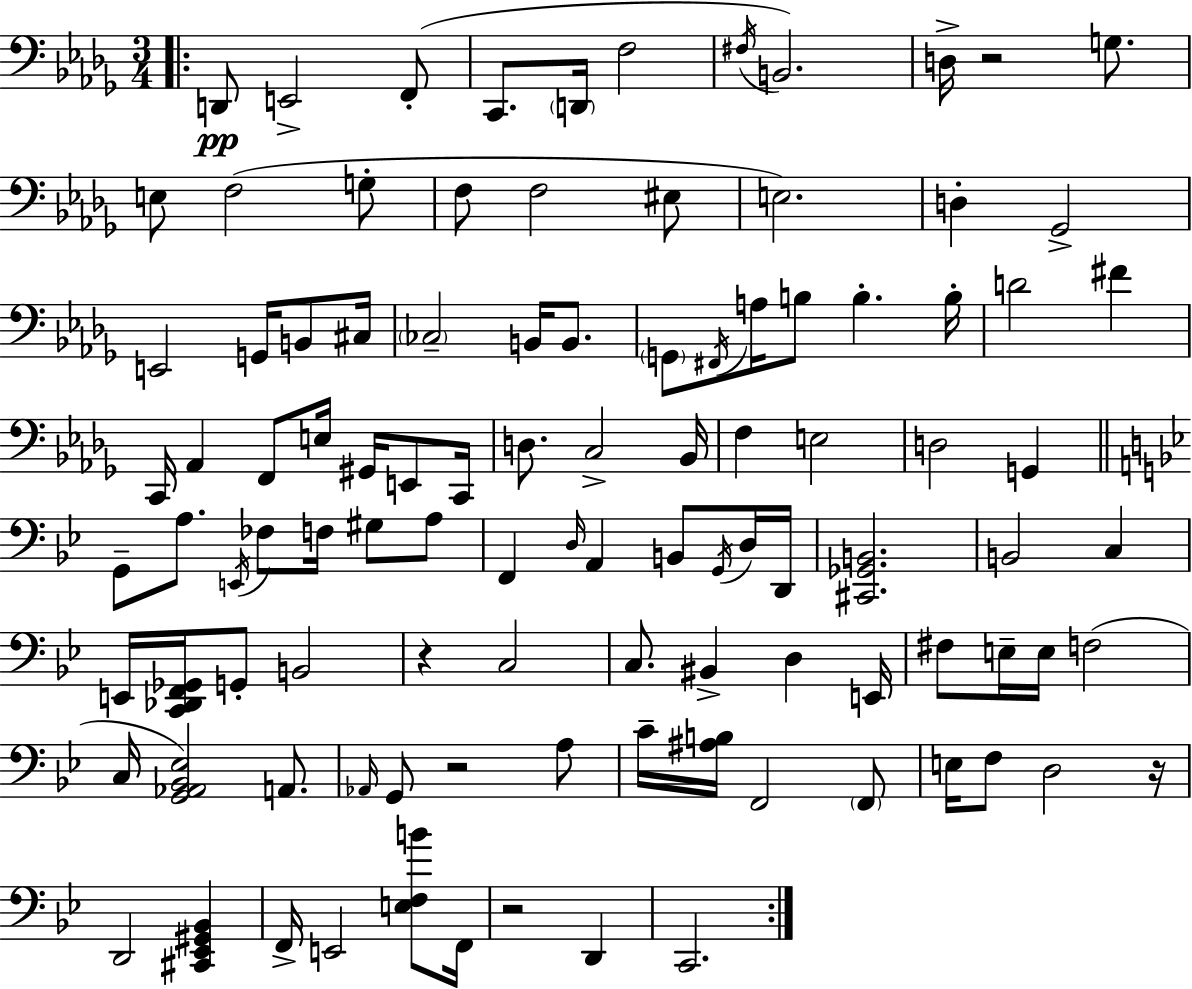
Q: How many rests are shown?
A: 5